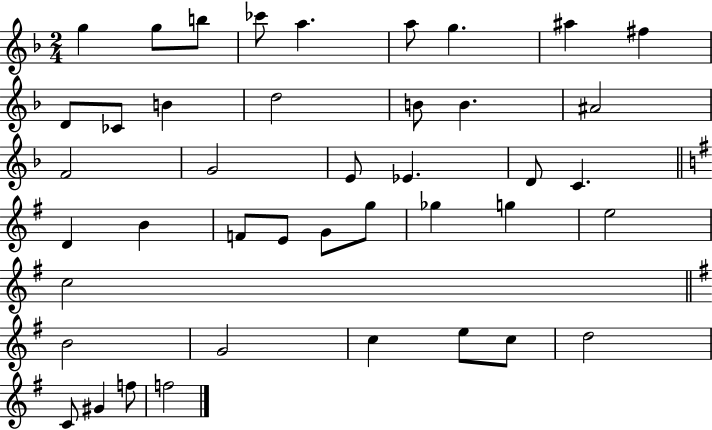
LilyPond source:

{
  \clef treble
  \numericTimeSignature
  \time 2/4
  \key f \major
  g''4 g''8 b''8 | ces'''8 a''4. | a''8 g''4. | ais''4 fis''4 | \break d'8 ces'8 b'4 | d''2 | b'8 b'4. | ais'2 | \break f'2 | g'2 | e'8 ees'4. | d'8 c'4. | \break \bar "||" \break \key g \major d'4 b'4 | f'8 e'8 g'8 g''8 | ges''4 g''4 | e''2 | \break c''2 | \bar "||" \break \key g \major b'2 | g'2 | c''4 e''8 c''8 | d''2 | \break c'8 gis'4 f''8 | f''2 | \bar "|."
}